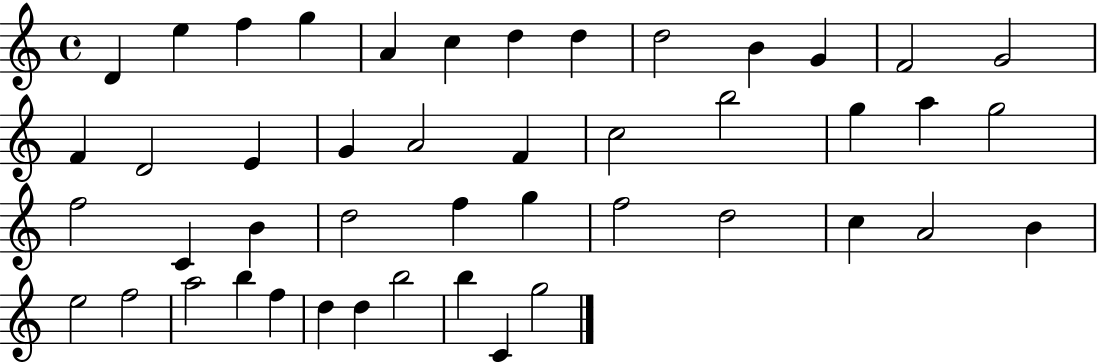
D4/q E5/q F5/q G5/q A4/q C5/q D5/q D5/q D5/h B4/q G4/q F4/h G4/h F4/q D4/h E4/q G4/q A4/h F4/q C5/h B5/h G5/q A5/q G5/h F5/h C4/q B4/q D5/h F5/q G5/q F5/h D5/h C5/q A4/h B4/q E5/h F5/h A5/h B5/q F5/q D5/q D5/q B5/h B5/q C4/q G5/h